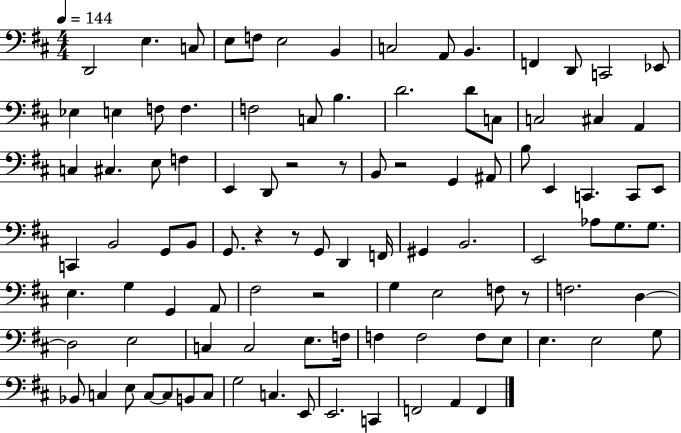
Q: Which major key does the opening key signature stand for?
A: D major